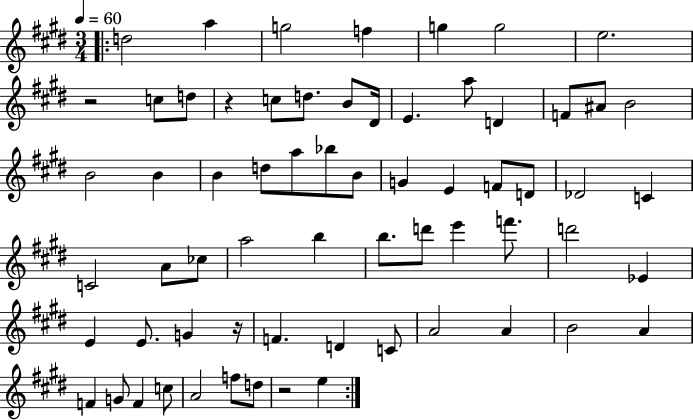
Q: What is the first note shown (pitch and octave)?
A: D5